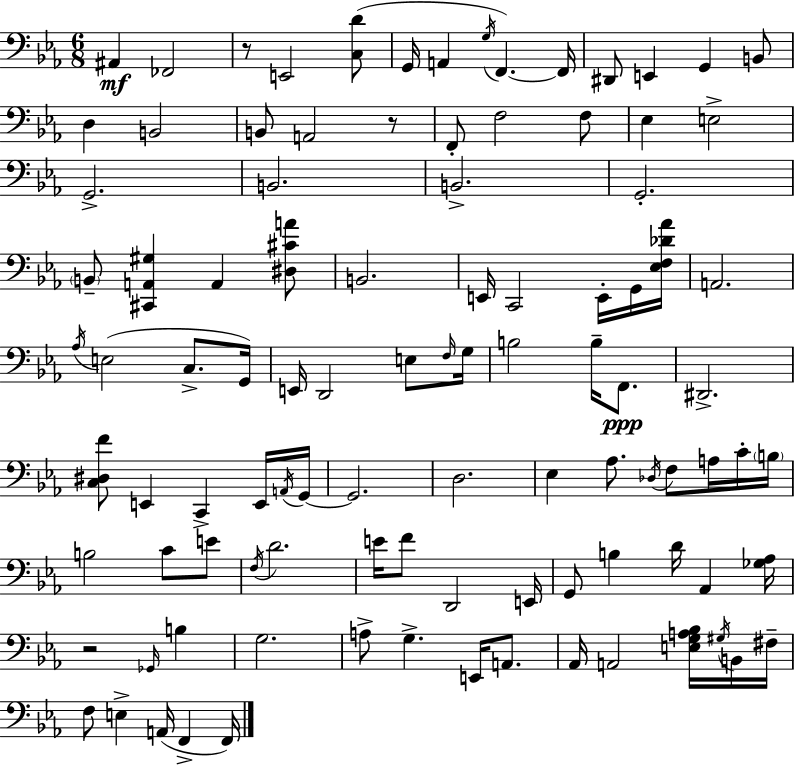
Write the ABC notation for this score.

X:1
T:
M:6/8
L:1/8
K:Cm clef=bass
!mf!^A,,2 _F,,4 | z =E,,4 ([C,D] | G,,/2 =A,,2 {/G,/2} F,,3-) F,,/2 | ^D,, =E,,2 G,,2 =B,, |
D,2 =B,,4 | =B,, =A,,4 z | .F,, F,4 F, | E,2 !accent!=E,4 |
!accent!G,,6 | =B,,6 | !accent!=B,,6 | .G,,6 |
!tenuto!=B,, [^C,,=A,,^G,]2 =A,,2 [^D,^C=A] | =B,,6 | =E,,/2 C,,4 .=E,,/2 G,,/2 [_E,F,_DA]/2 | =A,,6 |
{/A,/2} (=E,4 !accent!C,3/2 G,,/2) | =E,,/2 D,,4 =E, {F,/2} G,/2 | =B,4 !tenuto!=B,/2 !ppp!F,,3/2 | !accent!^D,,6 |
[C,^D,F] =E,,2 !accent!C,,2 =E,,/2 {/=A,,/2} G,,/2- | G,,6 | D,6 | E,2 A,3/2 {/_D,/2} F, =A,/2 .C/2 =B,/2 |
=B,4 C =E | {/F,/2} D6 | =E/2 F D,,4 =E,,/2 | G,, =B,2 D/2 A,,2 [_G,A,]/2 |
z4 {_G,,/2} =B,2 | G,6 | !accent!=A, !accent!G,3 =E,,/2 =A,,3/2 | A,,/2 =A,,4 [=E,G,=A,B,]/2 {/^G,/2} =B,,/2 !tenuto!^F,/2 |
F, !accent!=E,2 (=A,,/2 !accent!F,,2 F,,/2) |]